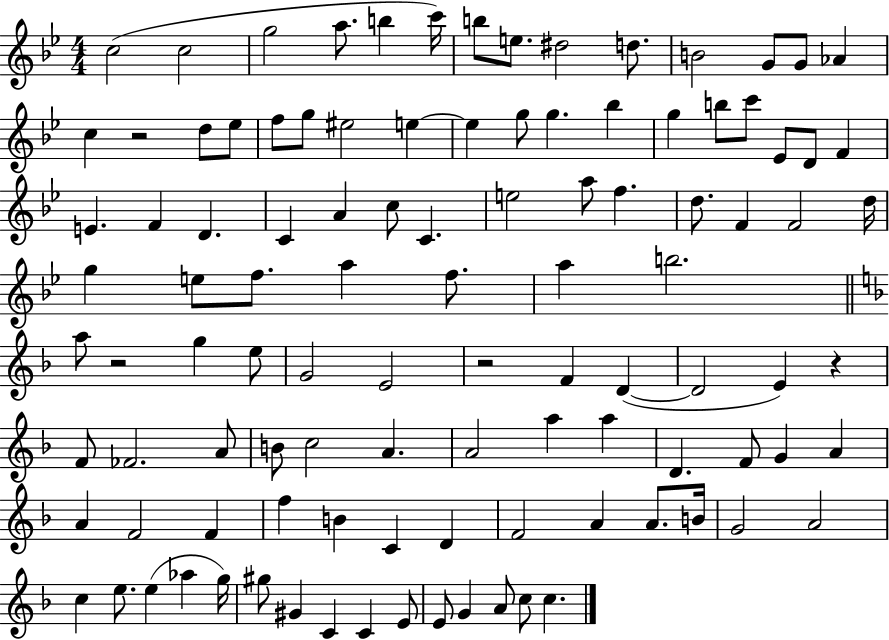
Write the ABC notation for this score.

X:1
T:
M:4/4
L:1/8
K:Bb
(c4 c4 | g4 a3/2 =b2 c'/2) | =b =e3/2 ^d4 =d3/2 | =B4 G G _A2 |
c2 z4 d e | f g ^e4 =e2- | =e2 g g3 b2 | g2 =b c' E D F2 |
=E3 F2 D3 | C2 A2 c C3 | =e4 a f3 | d3/2 F2 F4 d/2 |
g2 =e f3/2 a2 f3/2 | a2 =b6 ||
K:F
a z4 g2 e | G4 E4 | z4 F2 (D2- | D4 E2) z2 |
F _F6 A | =B c4 A3 | A4 a2 a2 | D3 F G2 A2 |
A2 F4 F2 | f2 =B2 C2 D2 | F4 A2 A3/2 =B/2 | G4 A4 |
c2 e3/2 (e2 _a2 g/2) | ^g ^G2 C2 C2 E | E G2 A c c3 |]